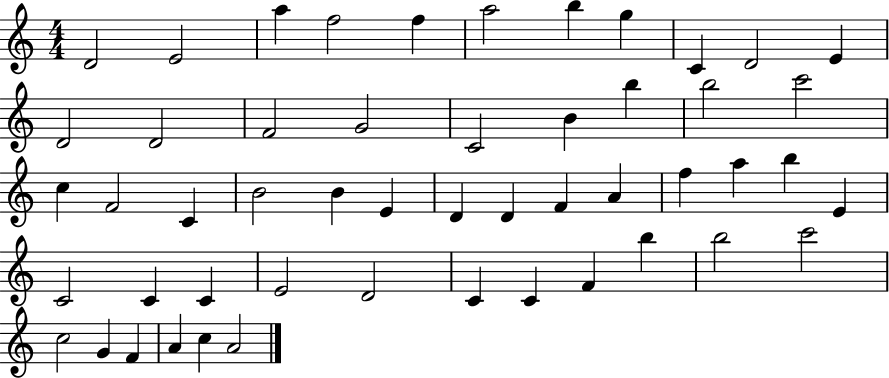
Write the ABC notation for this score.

X:1
T:
M:4/4
L:1/8
K:C
D4 E4 | a2 f4 f2 | a4 b2 g2 | C2 D4 E2 |
D4 D4 | F4 G4 | C4 B2 b2 | b4 c'4 |
c2 F4 C2 | B4 B2 E2 | D2 D2 F2 A2 | f2 a2 b2 E2 |
C4 C2 C2 | E4 D4 | C2 C2 F2 b2 | b4 c'4 |
c4 G2 F2 | A2 c2 A4 |]